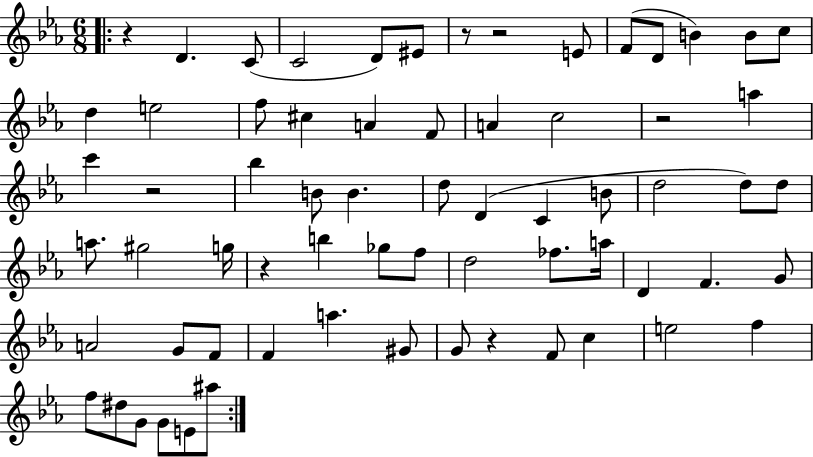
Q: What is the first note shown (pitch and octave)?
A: D4